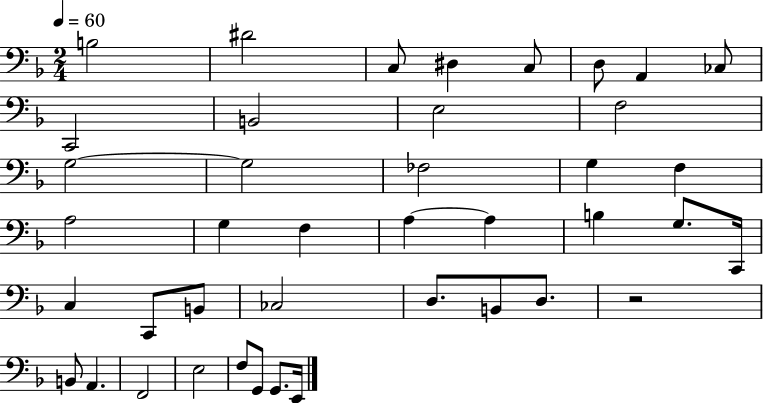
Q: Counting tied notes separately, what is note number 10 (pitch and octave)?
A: B2